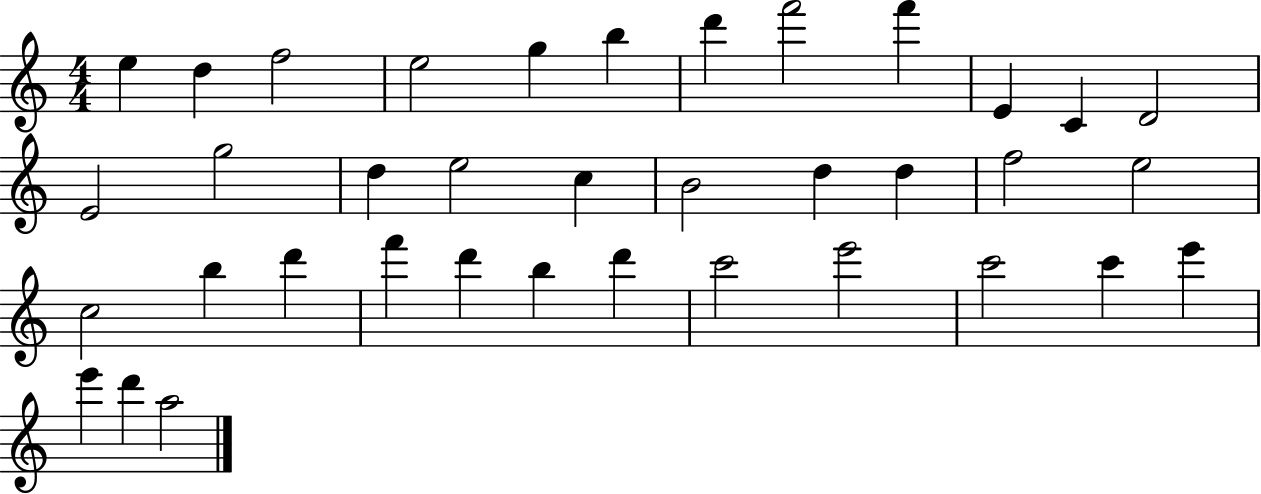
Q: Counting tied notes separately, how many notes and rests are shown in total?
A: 37